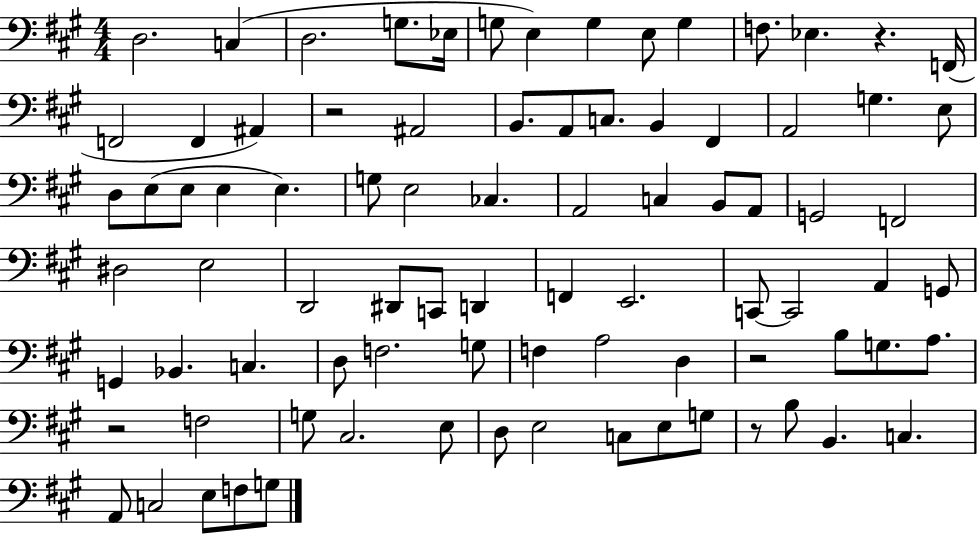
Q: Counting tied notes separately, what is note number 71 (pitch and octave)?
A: E3